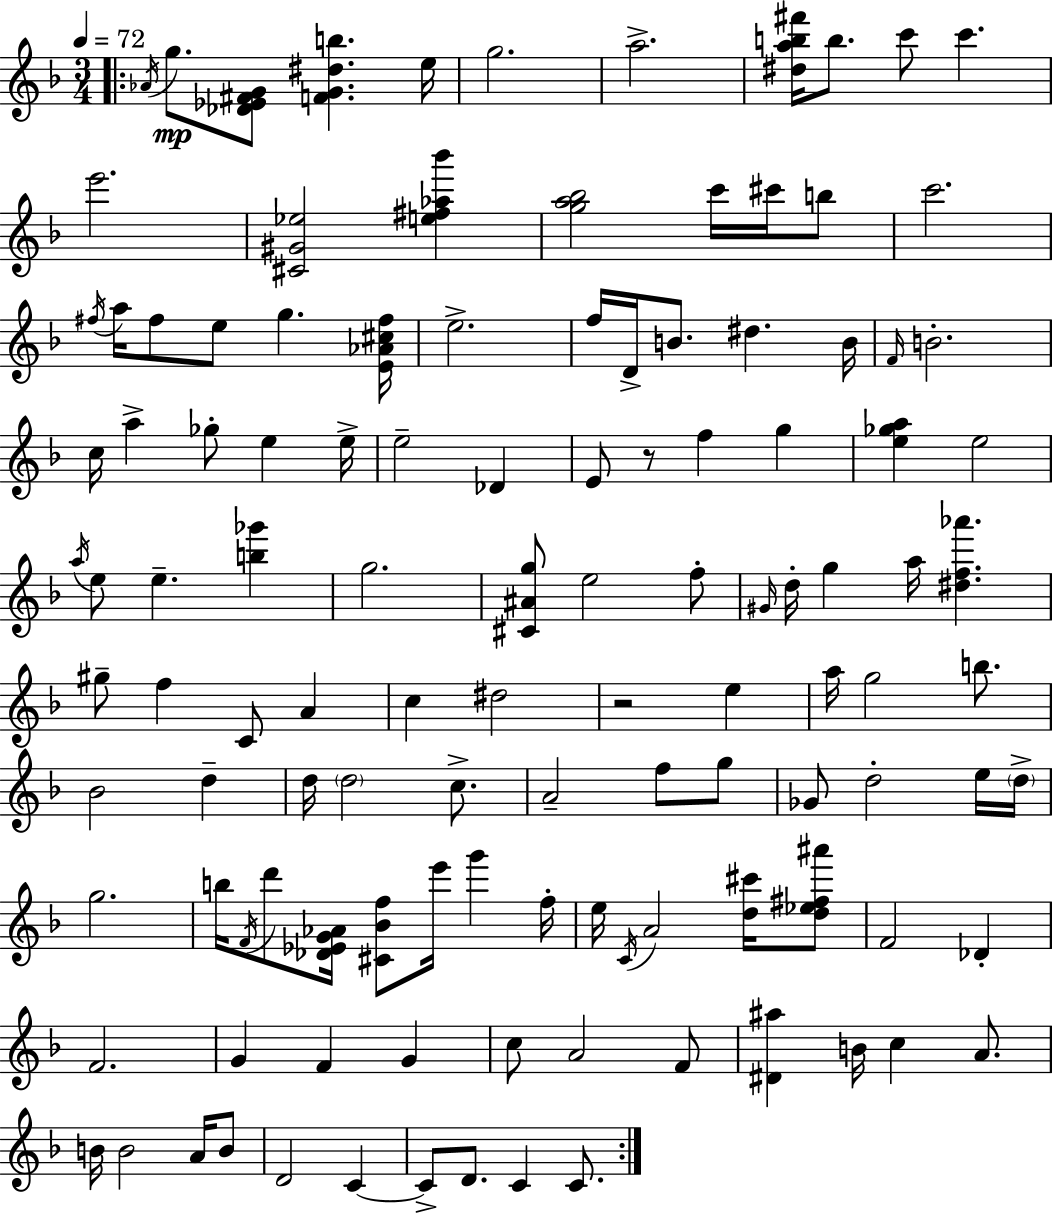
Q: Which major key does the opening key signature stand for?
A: F major